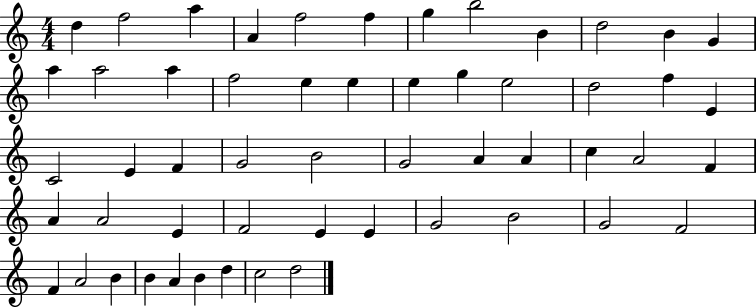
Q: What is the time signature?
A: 4/4